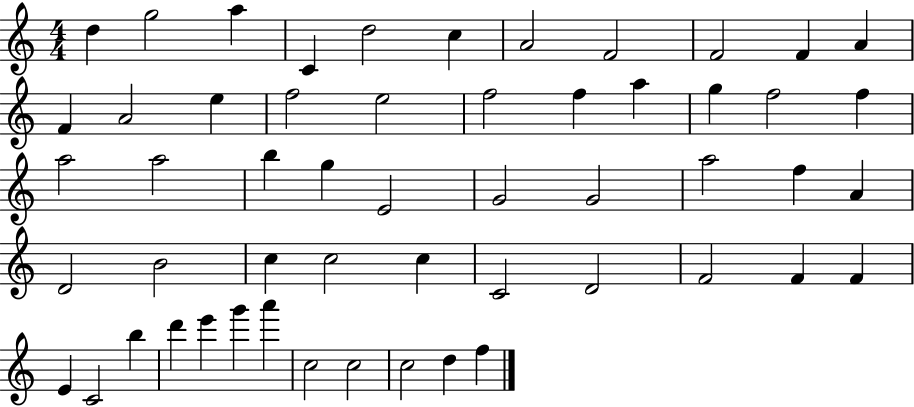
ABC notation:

X:1
T:
M:4/4
L:1/8
K:C
d2 g4 a2 | C2 d4 c2 | A4 F4 | F4 F2 A2 |
F2 A4 e2 | f4 e4 | f4 f2 a2 | g2 f4 f2 |
a4 a4 | b2 g2 E4 | G4 G4 | a4 f2 A2 |
D4 B4 | c2 c4 c2 | C4 D4 | F4 F2 F2 |
E2 C4 b2 | d'2 e'2 g'2 a'2 | c4 c4 | c4 d2 f2 |]